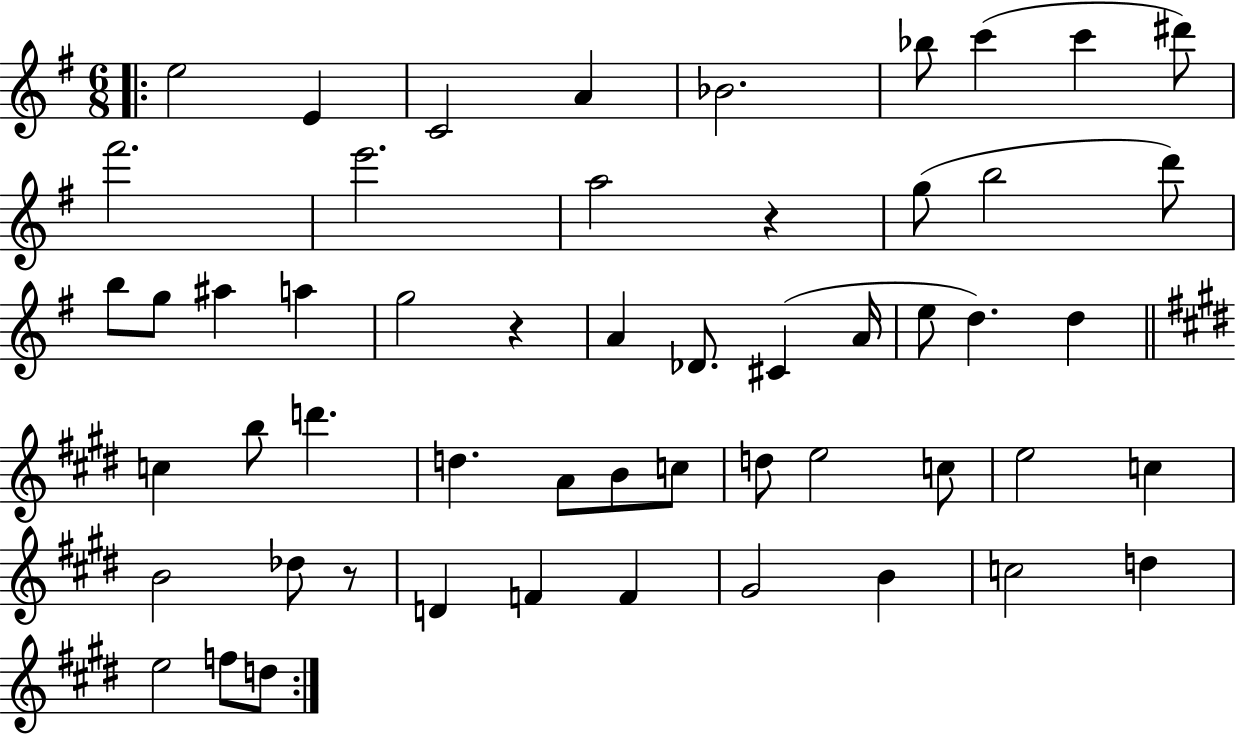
{
  \clef treble
  \numericTimeSignature
  \time 6/8
  \key g \major
  \repeat volta 2 { \bar ".|:" e''2 e'4 | c'2 a'4 | bes'2. | bes''8 c'''4( c'''4 dis'''8) | \break fis'''2. | e'''2. | a''2 r4 | g''8( b''2 d'''8) | \break b''8 g''8 ais''4 a''4 | g''2 r4 | a'4 des'8. cis'4( a'16 | e''8 d''4.) d''4 | \break \bar "||" \break \key e \major c''4 b''8 d'''4. | d''4. a'8 b'8 c''8 | d''8 e''2 c''8 | e''2 c''4 | \break b'2 des''8 r8 | d'4 f'4 f'4 | gis'2 b'4 | c''2 d''4 | \break e''2 f''8 d''8 | }
}